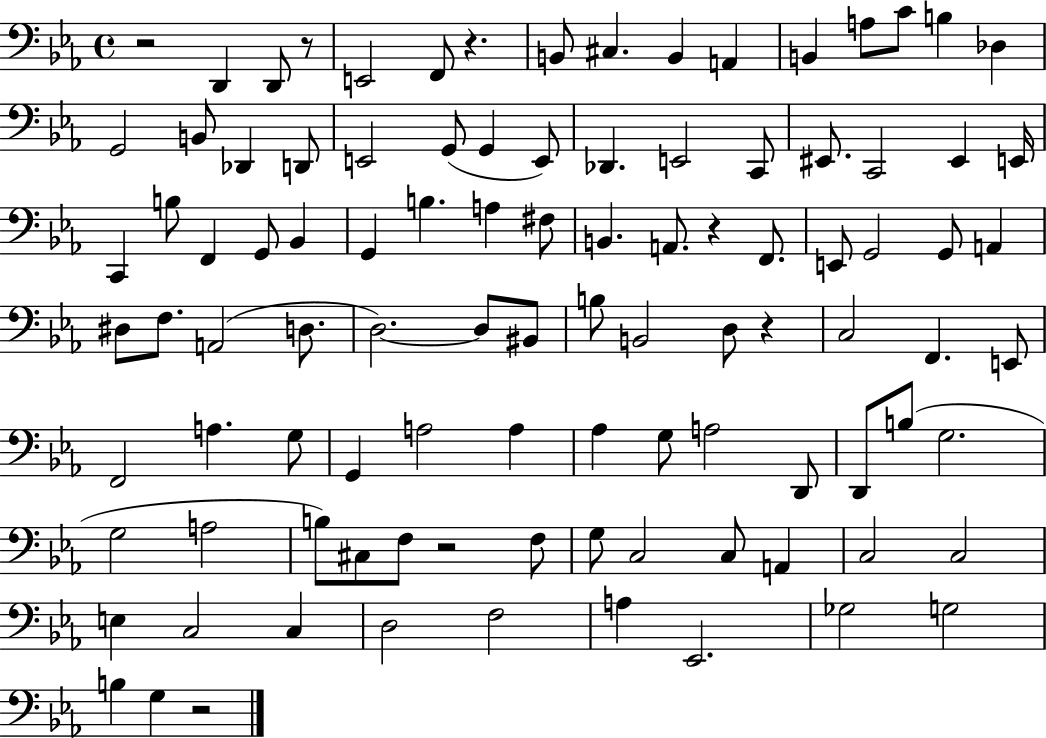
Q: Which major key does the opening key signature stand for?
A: Eb major